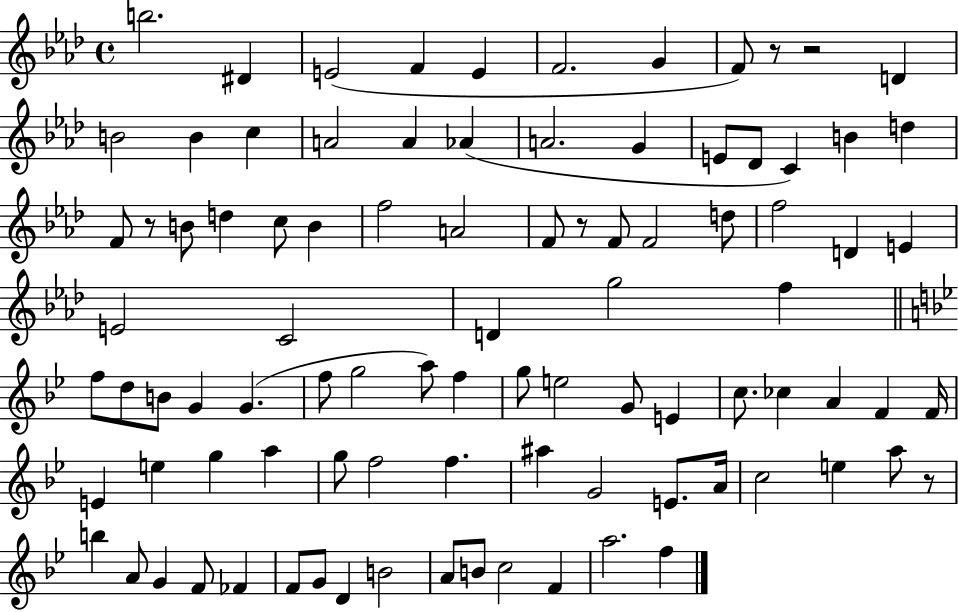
{
  \clef treble
  \time 4/4
  \defaultTimeSignature
  \key aes \major
  b''2. dis'4 | e'2( f'4 e'4 | f'2. g'4 | f'8) r8 r2 d'4 | \break b'2 b'4 c''4 | a'2 a'4 aes'4( | a'2. g'4 | e'8 des'8 c'4) b'4 d''4 | \break f'8 r8 b'8 d''4 c''8 b'4 | f''2 a'2 | f'8 r8 f'8 f'2 d''8 | f''2 d'4 e'4 | \break e'2 c'2 | d'4 g''2 f''4 | \bar "||" \break \key bes \major f''8 d''8 b'8 g'4 g'4.( | f''8 g''2 a''8) f''4 | g''8 e''2 g'8 e'4 | c''8. ces''4 a'4 f'4 f'16 | \break e'4 e''4 g''4 a''4 | g''8 f''2 f''4. | ais''4 g'2 e'8. a'16 | c''2 e''4 a''8 r8 | \break b''4 a'8 g'4 f'8 fes'4 | f'8 g'8 d'4 b'2 | a'8 b'8 c''2 f'4 | a''2. f''4 | \break \bar "|."
}